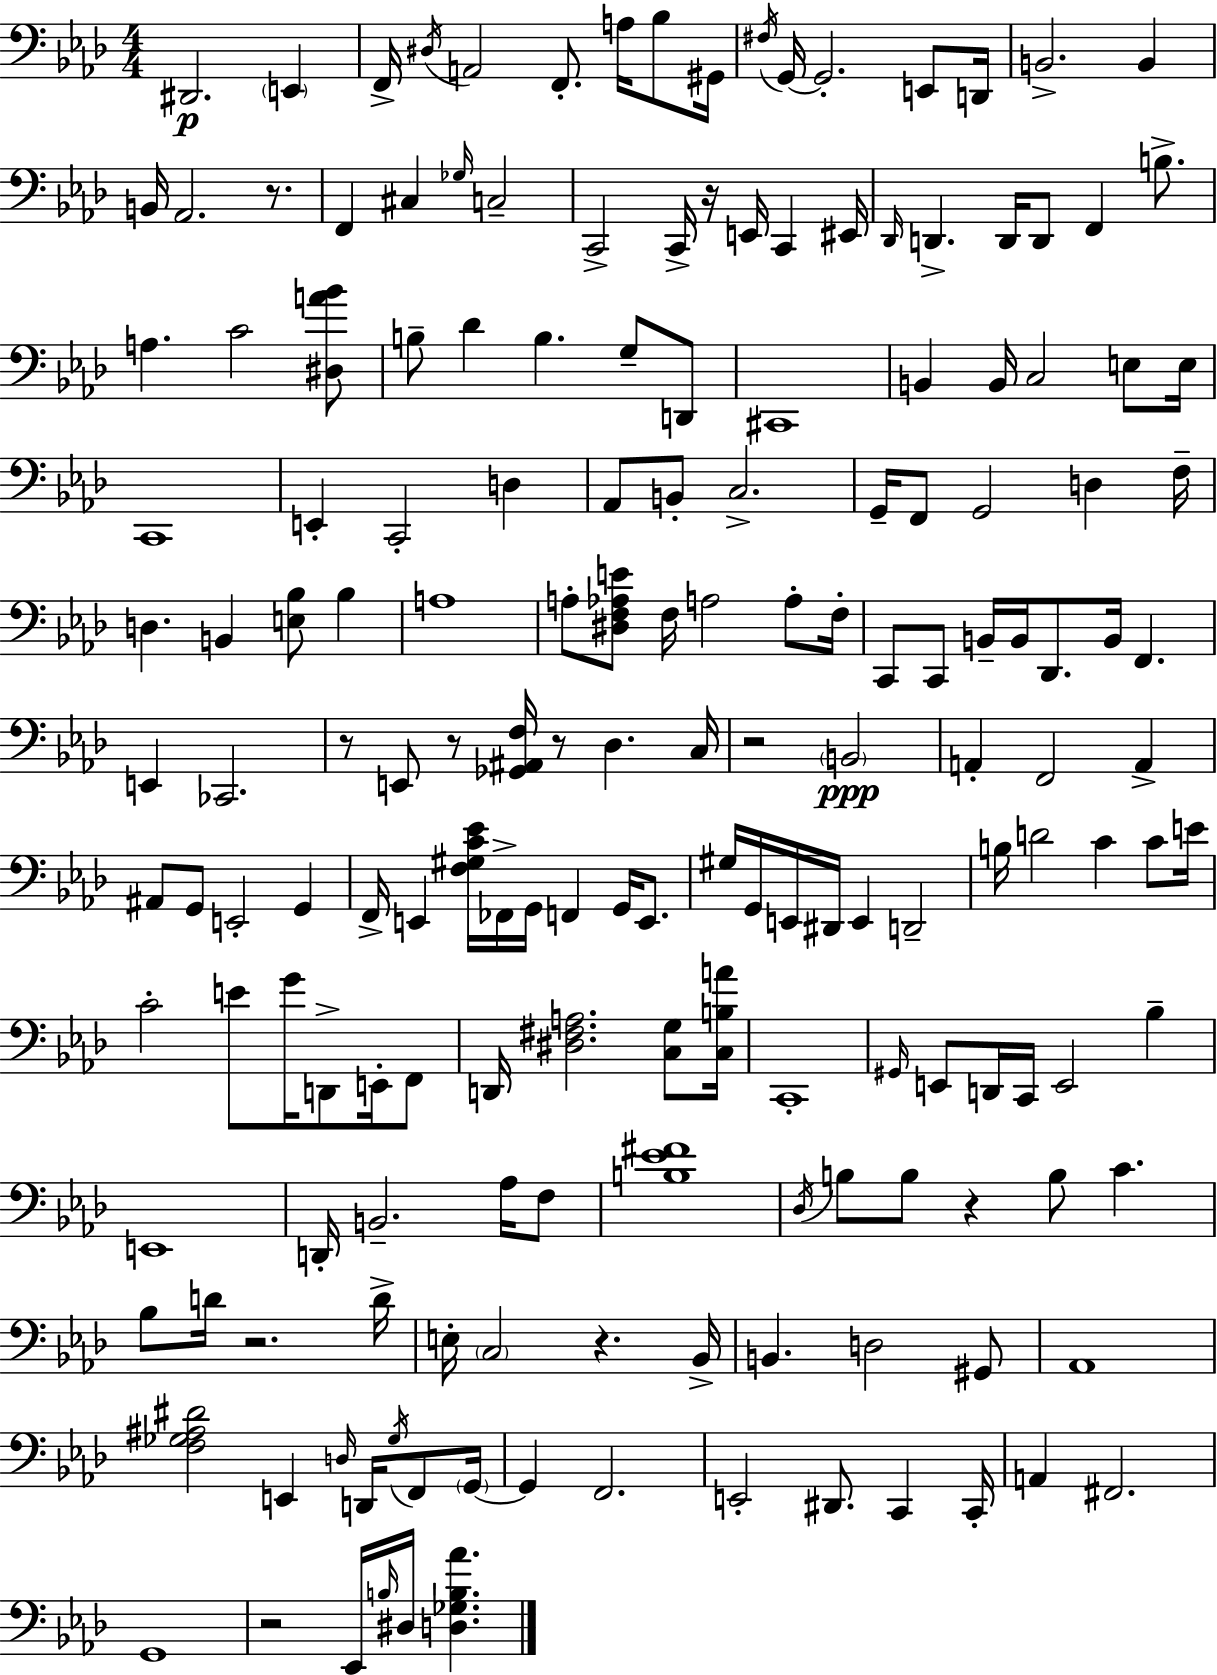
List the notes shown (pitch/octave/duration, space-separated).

D#2/h. E2/q F2/s {D#3/s} A2/h F2/e. A3/s Bb3/e G#2/s {F#3/s} G2/s G2/h. E2/e D2/s B2/h. B2/q B2/s Ab2/h. R/e. F2/q C#3/q {Gb3/s} C3/h C2/h C2/s R/s E2/s C2/q E#2/s {Db2/s} D2/q. D2/s D2/e F2/q B3/e. A3/q. C4/h [D#3,A4,Bb4]/e B3/e Db4/q B3/q. G3/e D2/e C#2/w B2/q B2/s C3/h E3/e E3/s C2/w E2/q C2/h D3/q Ab2/e B2/e C3/h. G2/s F2/e G2/h D3/q F3/s D3/q. B2/q [E3,Bb3]/e Bb3/q A3/w A3/e [D#3,F3,Ab3,E4]/e F3/s A3/h A3/e F3/s C2/e C2/e B2/s B2/s Db2/e. B2/s F2/q. E2/q Cb2/h. R/e E2/e R/e [Gb2,A#2,F3]/s R/e Db3/q. C3/s R/h B2/h A2/q F2/h A2/q A#2/e G2/e E2/h G2/q F2/s E2/q [F3,G#3,C4,Eb4]/s Fb2/s G2/s F2/q G2/s E2/e. G#3/s G2/s E2/s D#2/s E2/q D2/h B3/s D4/h C4/q C4/e E4/s C4/h E4/e G4/s D2/e E2/s F2/e D2/s [D#3,F#3,A3]/h. [C3,G3]/e [C3,B3,A4]/s C2/w {G#2/s} E2/e D2/s C2/s E2/h Bb3/q E2/w D2/s B2/h. Ab3/s F3/e [B3,Eb4,F#4]/w {Db3/s} B3/e B3/e R/q B3/e C4/q. Bb3/e D4/s R/h. D4/s E3/s C3/h R/q. Bb2/s B2/q. D3/h G#2/e Ab2/w [F3,Gb3,A#3,D#4]/h E2/q {D3/s} D2/s {Gb3/s} F2/e G2/s G2/q F2/h. E2/h D#2/e. C2/q C2/s A2/q F#2/h. G2/w R/h Eb2/s {B3/s} D#3/s [D3,Gb3,B3,Ab4]/q.